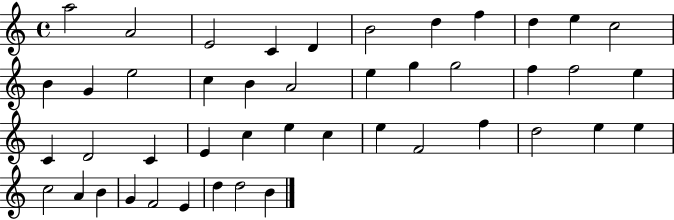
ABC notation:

X:1
T:
M:C
L:1/8
K:C
a4 A4 | E4 C2 D2 | B4 d2 f2 | d2 e2 c4 |
B2 G2 e4 | c2 B2 A4 | e2 g2 g4 | f2 f4 e2 |
C2 D4 C2 | E2 c2 e2 c2 | e2 F4 f2 | d4 e2 e2 |
c4 A2 B2 | G2 F4 E2 | d2 d4 B2 |]